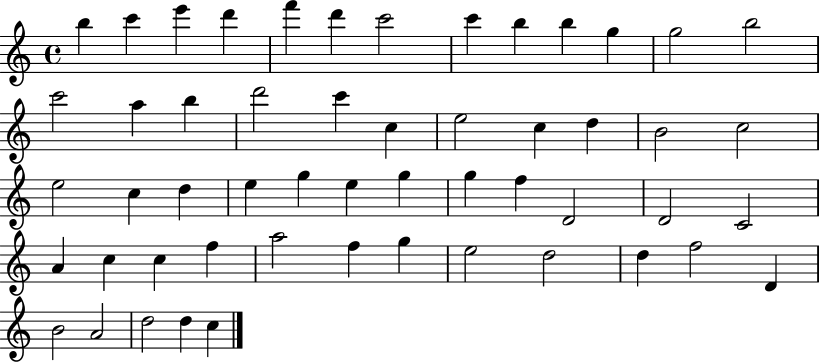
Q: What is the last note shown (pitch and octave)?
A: C5